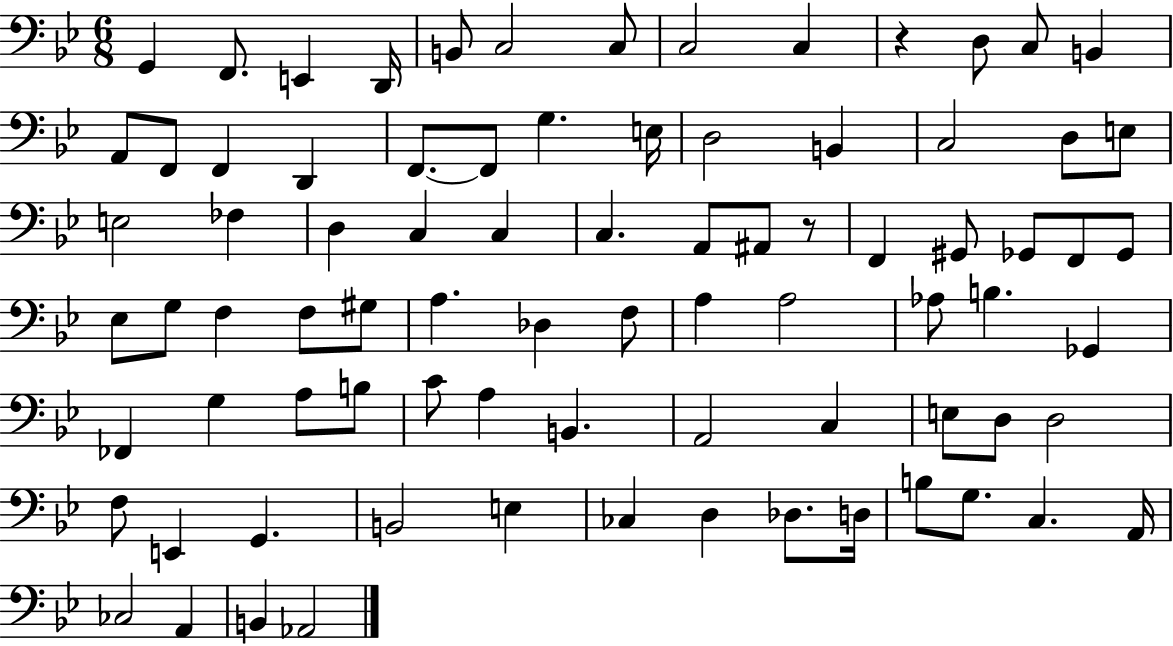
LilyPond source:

{
  \clef bass
  \numericTimeSignature
  \time 6/8
  \key bes \major
  g,4 f,8. e,4 d,16 | b,8 c2 c8 | c2 c4 | r4 d8 c8 b,4 | \break a,8 f,8 f,4 d,4 | f,8.~ f,8 g4. e16 | d2 b,4 | c2 d8 e8 | \break e2 fes4 | d4 c4 c4 | c4. a,8 ais,8 r8 | f,4 gis,8 ges,8 f,8 ges,8 | \break ees8 g8 f4 f8 gis8 | a4. des4 f8 | a4 a2 | aes8 b4. ges,4 | \break fes,4 g4 a8 b8 | c'8 a4 b,4. | a,2 c4 | e8 d8 d2 | \break f8 e,4 g,4. | b,2 e4 | ces4 d4 des8. d16 | b8 g8. c4. a,16 | \break ces2 a,4 | b,4 aes,2 | \bar "|."
}